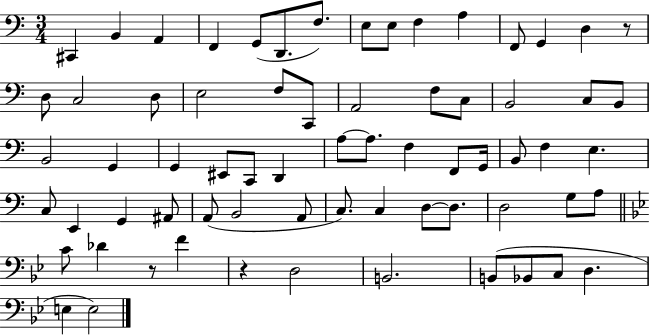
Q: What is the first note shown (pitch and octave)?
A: C#2